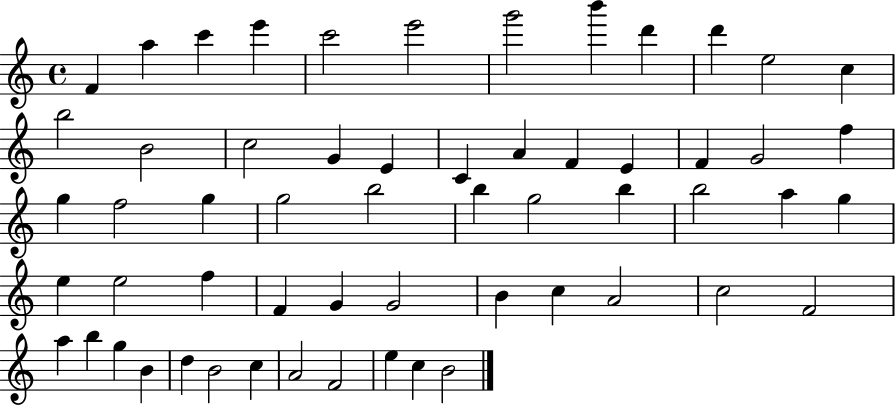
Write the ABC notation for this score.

X:1
T:
M:C
L:1/8
K:C
F2 a2 c'2 e'2 | c'4 e'4 | g'4 b'2 d'2 | d'2 e4 c2 |
b4 B4 | c4 G2 E2 | C2 A2 F2 E2 | F2 G4 f2 |
g2 f4 g2 | g4 b4 | b2 g4 b2 | b4 a2 g2 |
e2 e4 f2 | F2 G2 G4 | B2 c2 A4 | c4 F4 |
a2 b2 g2 B2 | d2 B4 c2 | A4 F4 | e2 c2 B4 |]